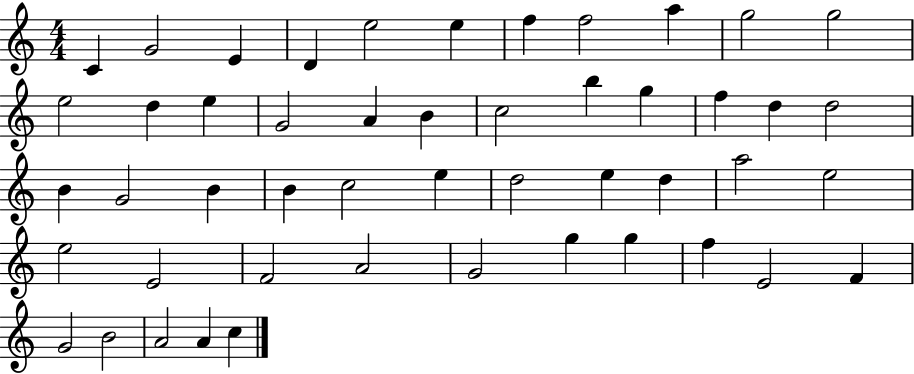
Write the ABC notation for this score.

X:1
T:
M:4/4
L:1/8
K:C
C2 G4 E2 | D2 e4 e2 | f2 f4 a2 | g4 g4 |
e4 d2 e2 | G4 A2 B2 | c4 b2 g2 | f2 d2 d4 |
B2 G4 B2 | B2 c4 e2 | d4 e2 d2 | a4 e4 |
e4 E4 | F4 A4 | G4 g2 g2 | f2 E4 F2 |
G4 B4 | A4 A2 c2 |]